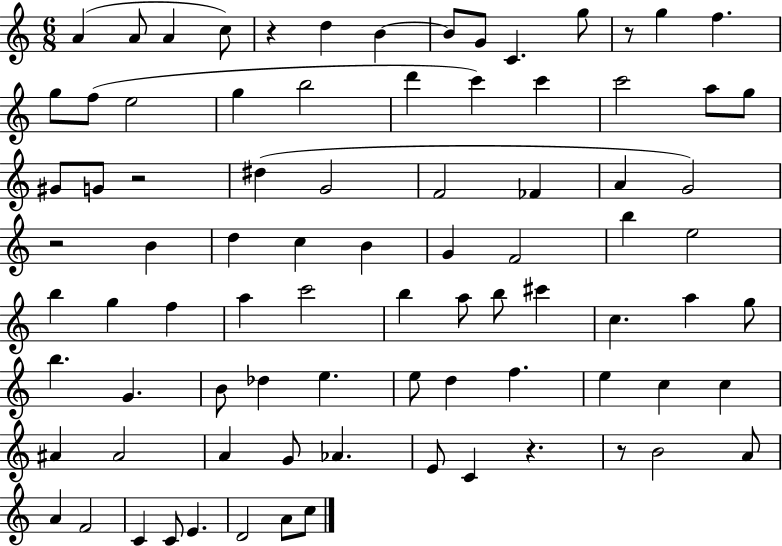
A4/q A4/e A4/q C5/e R/q D5/q B4/q B4/e G4/e C4/q. G5/e R/e G5/q F5/q. G5/e F5/e E5/h G5/q B5/h D6/q C6/q C6/q C6/h A5/e G5/e G#4/e G4/e R/h D#5/q G4/h F4/h Fb4/q A4/q G4/h R/h B4/q D5/q C5/q B4/q G4/q F4/h B5/q E5/h B5/q G5/q F5/q A5/q C6/h B5/q A5/e B5/e C#6/q C5/q. A5/q G5/e B5/q. G4/q. B4/e Db5/q E5/q. E5/e D5/q F5/q. E5/q C5/q C5/q A#4/q A#4/h A4/q G4/e Ab4/q. E4/e C4/q R/q. R/e B4/h A4/e A4/q F4/h C4/q C4/e E4/q. D4/h A4/e C5/e